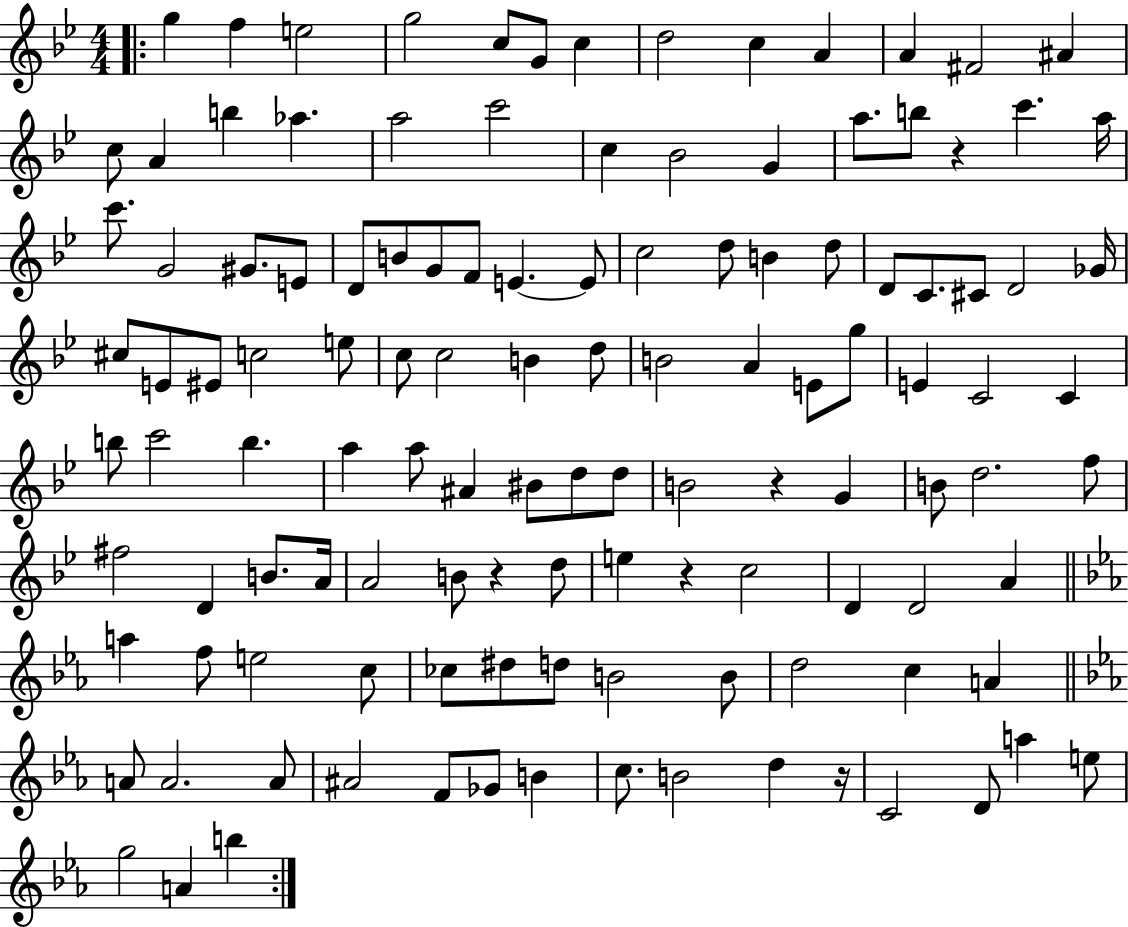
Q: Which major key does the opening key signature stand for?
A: Bb major